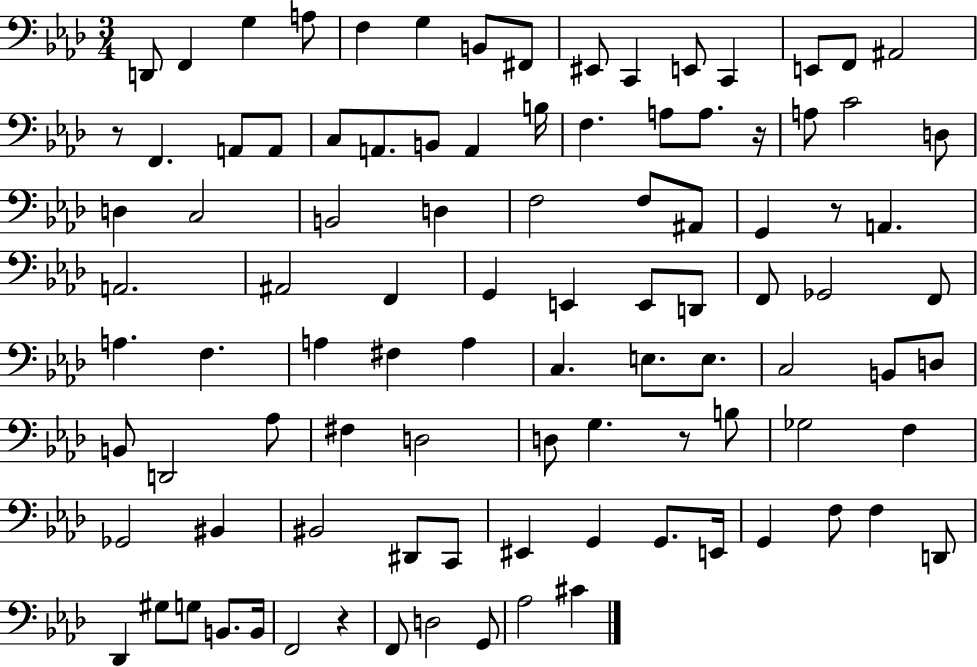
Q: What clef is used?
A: bass